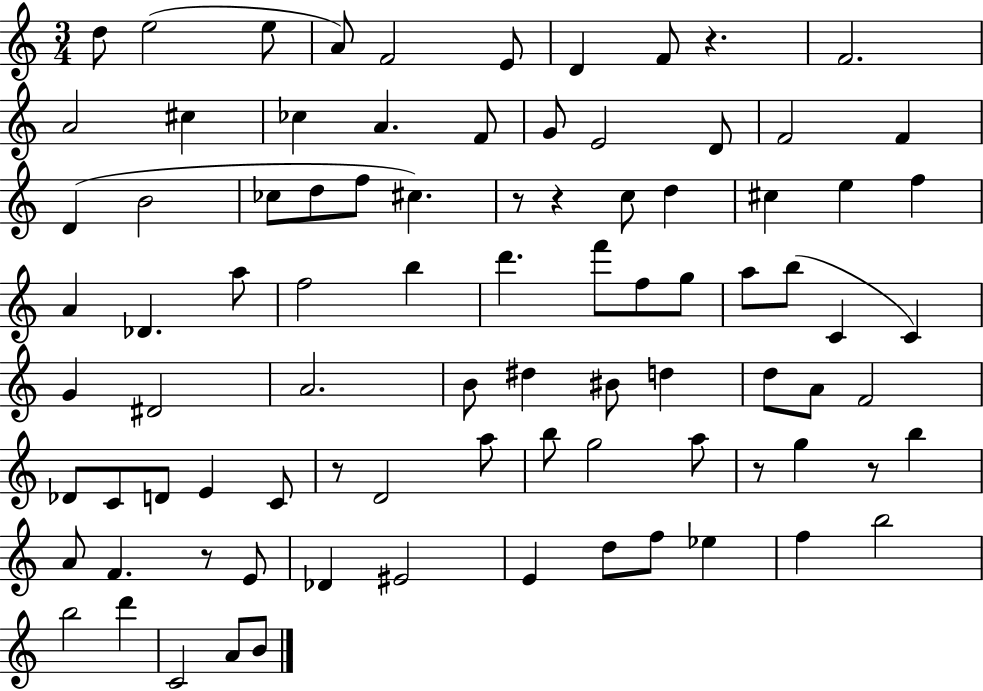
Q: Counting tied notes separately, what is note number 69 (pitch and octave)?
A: Db4